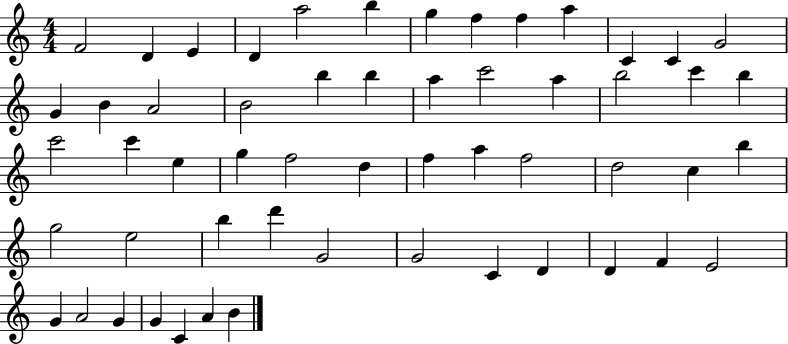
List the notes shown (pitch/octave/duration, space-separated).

F4/h D4/q E4/q D4/q A5/h B5/q G5/q F5/q F5/q A5/q C4/q C4/q G4/h G4/q B4/q A4/h B4/h B5/q B5/q A5/q C6/h A5/q B5/h C6/q B5/q C6/h C6/q E5/q G5/q F5/h D5/q F5/q A5/q F5/h D5/h C5/q B5/q G5/h E5/h B5/q D6/q G4/h G4/h C4/q D4/q D4/q F4/q E4/h G4/q A4/h G4/q G4/q C4/q A4/q B4/q